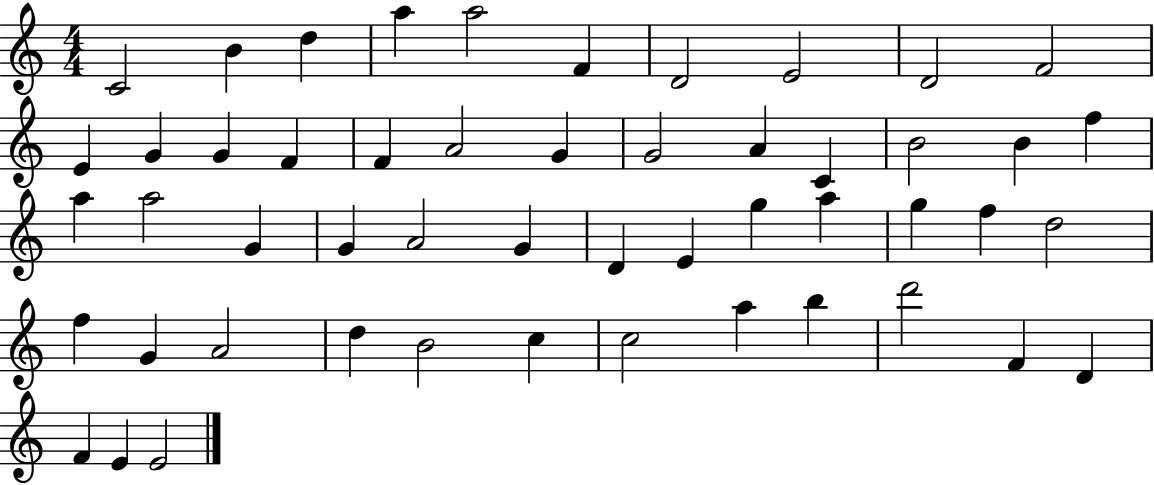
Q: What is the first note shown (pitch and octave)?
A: C4